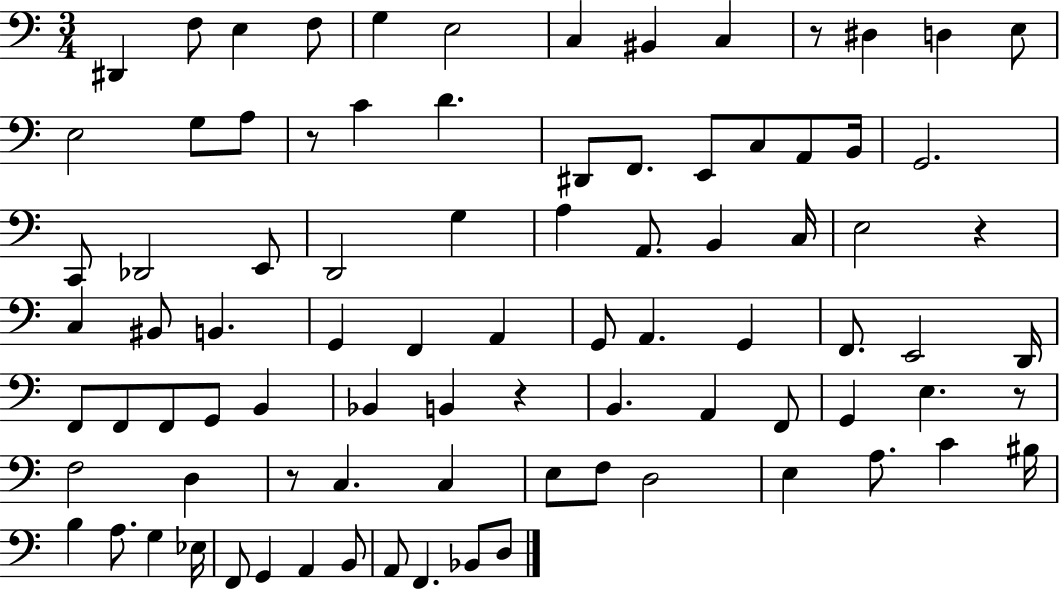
D#2/q F3/e E3/q F3/e G3/q E3/h C3/q B#2/q C3/q R/e D#3/q D3/q E3/e E3/h G3/e A3/e R/e C4/q D4/q. D#2/e F2/e. E2/e C3/e A2/e B2/s G2/h. C2/e Db2/h E2/e D2/h G3/q A3/q A2/e. B2/q C3/s E3/h R/q C3/q B#2/e B2/q. G2/q F2/q A2/q G2/e A2/q. G2/q F2/e. E2/h D2/s F2/e F2/e F2/e G2/e B2/q Bb2/q B2/q R/q B2/q. A2/q F2/e G2/q E3/q. R/e F3/h D3/q R/e C3/q. C3/q E3/e F3/e D3/h E3/q A3/e. C4/q B#3/s B3/q A3/e. G3/q Eb3/s F2/e G2/q A2/q B2/e A2/e F2/q. Bb2/e D3/e